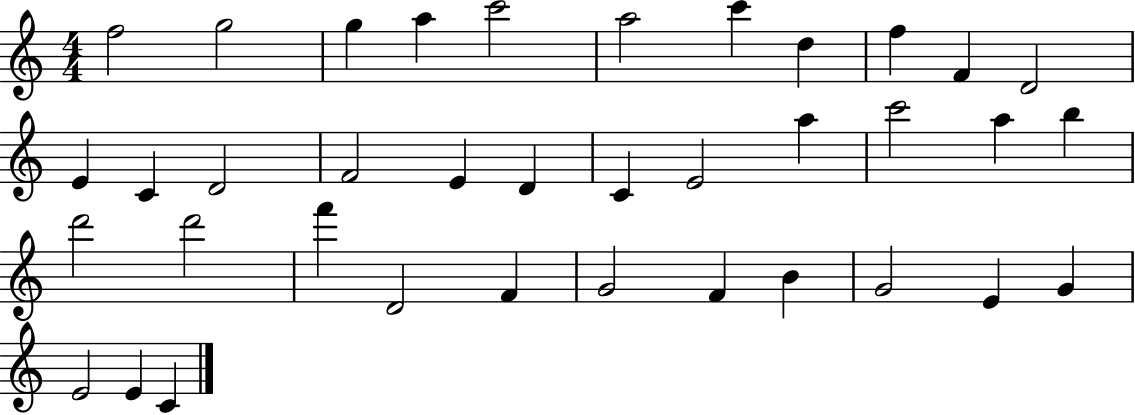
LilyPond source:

{
  \clef treble
  \numericTimeSignature
  \time 4/4
  \key c \major
  f''2 g''2 | g''4 a''4 c'''2 | a''2 c'''4 d''4 | f''4 f'4 d'2 | \break e'4 c'4 d'2 | f'2 e'4 d'4 | c'4 e'2 a''4 | c'''2 a''4 b''4 | \break d'''2 d'''2 | f'''4 d'2 f'4 | g'2 f'4 b'4 | g'2 e'4 g'4 | \break e'2 e'4 c'4 | \bar "|."
}